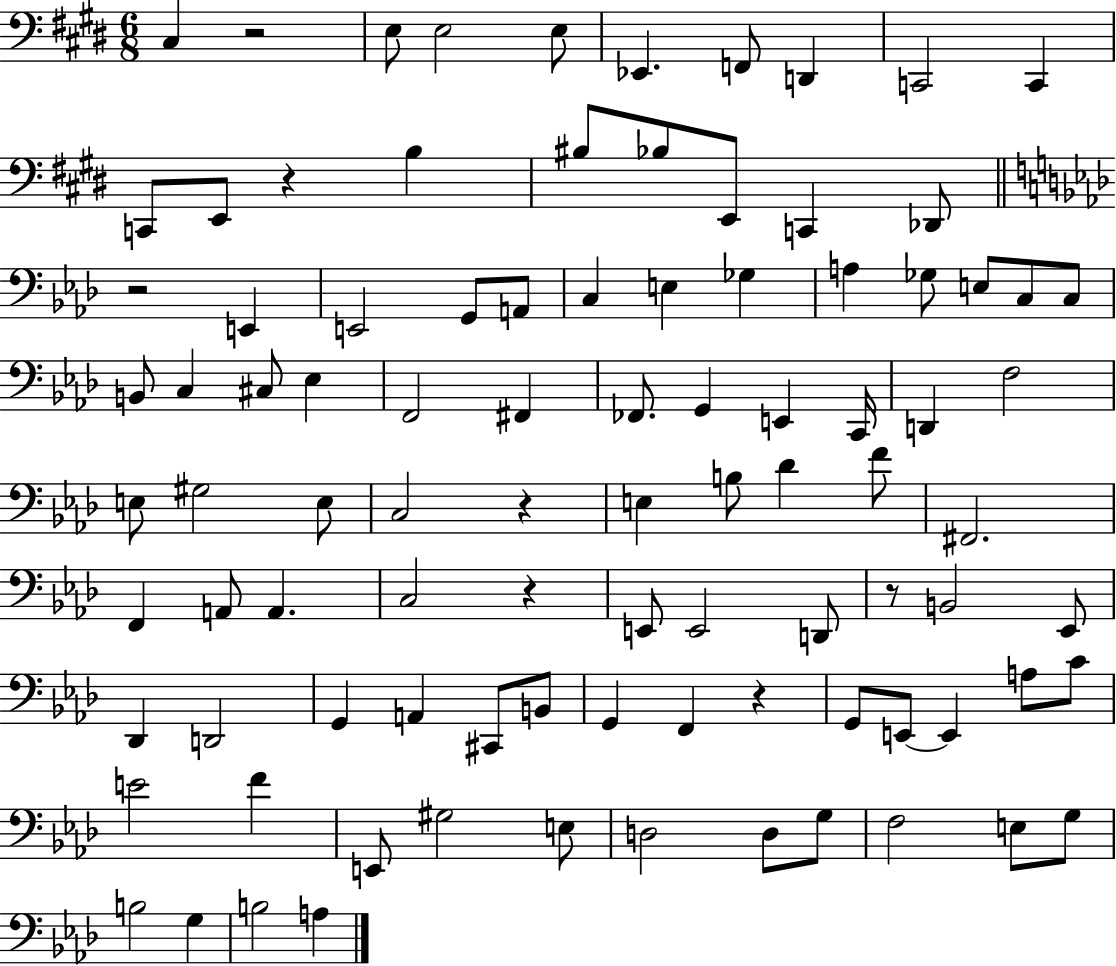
X:1
T:
M:6/8
L:1/8
K:E clef=bass
C,2 z4 | E, E,4 E, | _E,,3 =F,, =D,,2 | =C,,4 =C,,2 |
=C,, E,, z2 B,2 | ^B, _B, E,, =C,,2 _D,, ||
K:Fm clef=bass
z4 =E,,2 | =E,,4 G,, =A,, | C,2 =E,2 _G,2 | =A,2 _G, =E, C, C, |
=B,, C,2 ^C, E,2 | F,,4 ^F,,2 | _F,,3/2 G,,2 =E,,2 C,,/2 | =D,,2 F,4 |
=E, ^G,4 =E, | C,4 z2 | =E,2 =B, D2 F | ^F,,6 |
F,,2 =A,, =A,,3 | C,4 z2 | =E,, =E,,4 =D,, | z =B,,4 E,, |
D,,2 =D,,4 | G,,2 =A,,2 ^C,, =B,, | G,,2 F,,2 z2 | G,, =E,,- =E,,2 =A, C |
=E4 F2 | =E,, ^G,4 =E, | =D,4 =D, G, | F,4 =E, G, |
=B,4 G,2 | =B,4 =A,2 |]